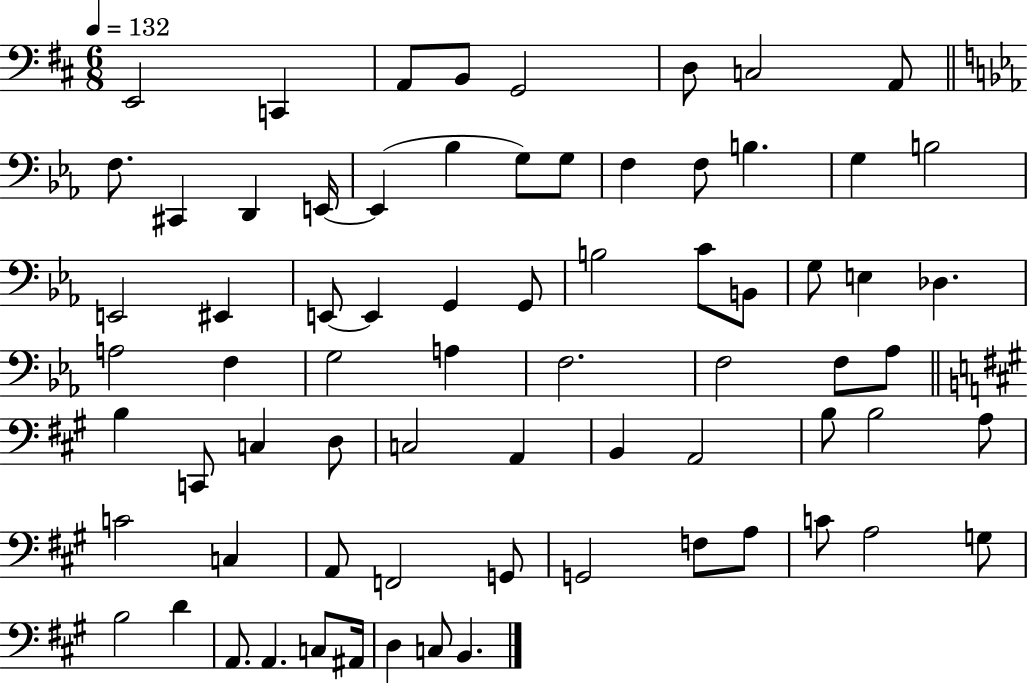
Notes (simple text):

E2/h C2/q A2/e B2/e G2/h D3/e C3/h A2/e F3/e. C#2/q D2/q E2/s E2/q Bb3/q G3/e G3/e F3/q F3/e B3/q. G3/q B3/h E2/h E#2/q E2/e E2/q G2/q G2/e B3/h C4/e B2/e G3/e E3/q Db3/q. A3/h F3/q G3/h A3/q F3/h. F3/h F3/e Ab3/e B3/q C2/e C3/q D3/e C3/h A2/q B2/q A2/h B3/e B3/h A3/e C4/h C3/q A2/e F2/h G2/e G2/h F3/e A3/e C4/e A3/h G3/e B3/h D4/q A2/e. A2/q. C3/e A#2/s D3/q C3/e B2/q.